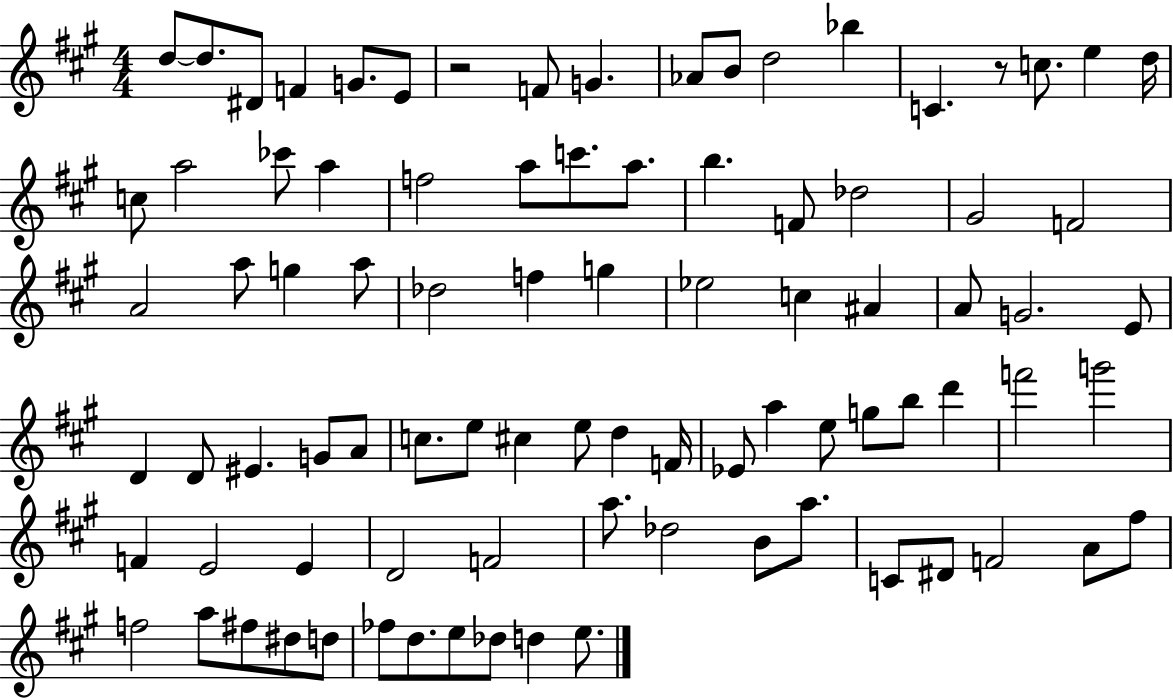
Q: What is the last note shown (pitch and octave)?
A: E5